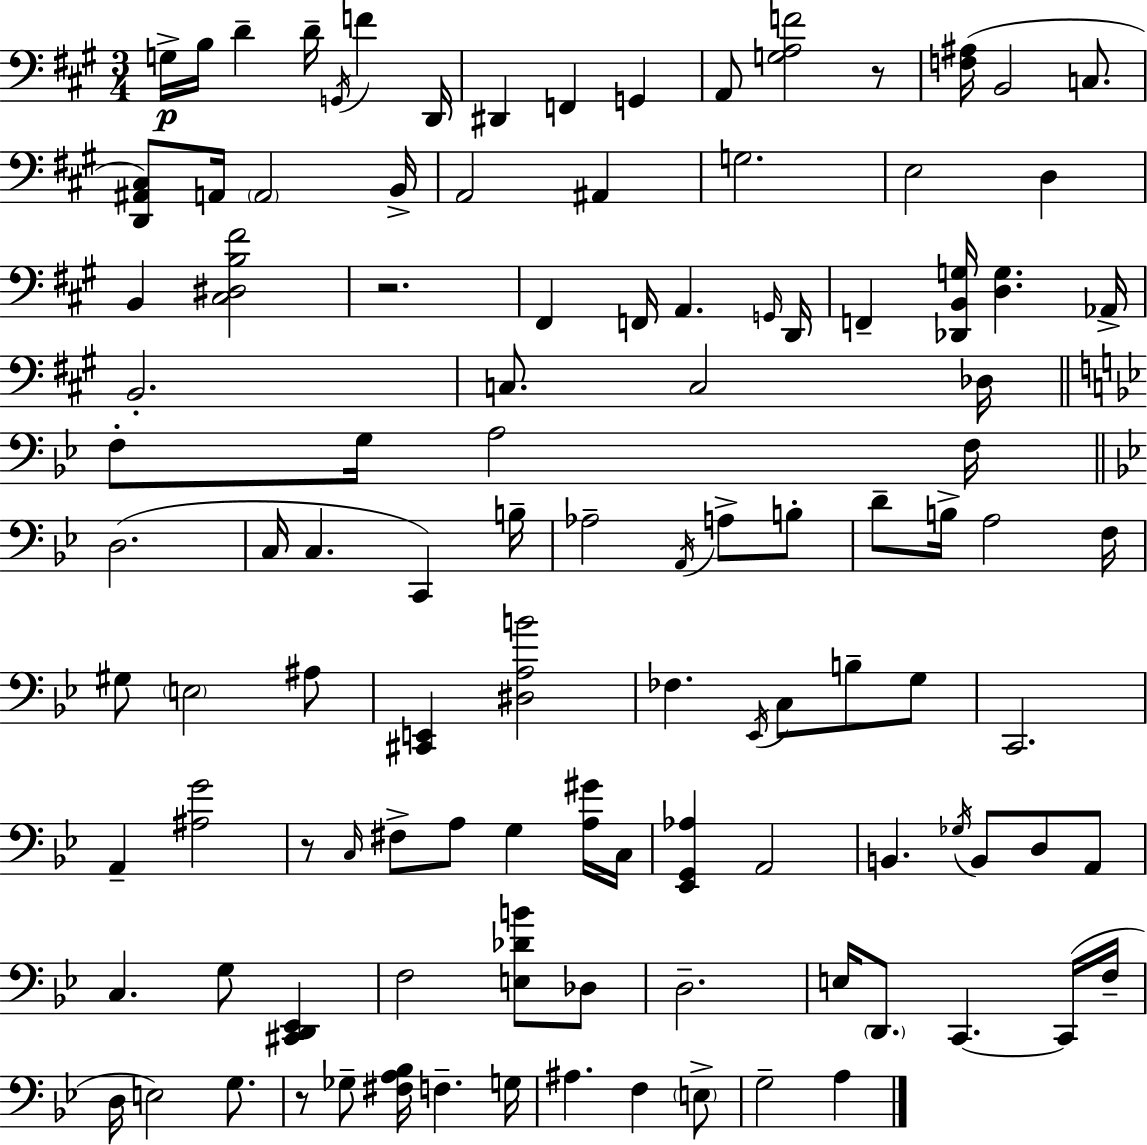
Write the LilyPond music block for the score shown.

{
  \clef bass
  \numericTimeSignature
  \time 3/4
  \key a \major
  g16->\p b16 d'4-- d'16-- \acciaccatura { g,16 } f'4 d,16 | dis,4 f,4 g,4 | a,8 <g a f'>2 r8 | <f ais>16( b,2 c8. | \break <d, ais, cis>8) a,16 \parenthesize a,2 b,16-> | a,2 ais,4 | g2. | e2 d4 | \break b,4 <cis dis b fis'>2 | r2. | fis,4 f,16 a,4. \grace { g,16 } d,16 | f,4-- <des, b, g>16 <d g>4. aes,16-> | \break b,2.-. | c8. c2 des16 | \bar "||" \break \key bes \major f8-. g16 a2 f16 | \bar "||" \break \key bes \major d2.( | c16 c4. c,4) b16-- | aes2-- \acciaccatura { a,16 } a8-> b8-. | d'8-- b16-> a2 f16 | \break gis8 \parenthesize e2 ais8 | <cis, e,>4 <dis a b'>2 | fes4. \acciaccatura { ees,16 } c8 b8-- g8 | c,2. | \break a,4-- <ais g'>2 | r8 \grace { c16 } fis8-> a8 g4 <a gis'>16 c16 | <ees, g, aes>4 a,2 | b,4. \acciaccatura { ges16 } b,8 d8 a,8 | \break c4. g8 <cis, d, ees,>4 | f2 <e des' b'>8 des8 | d2.-- | e16 \parenthesize d,8. c,4.~ c,16( f16-- | \break d16 e2) g8. | r8 ges8-- <fis a bes>16 f4.-- g16 | ais4. f4 \parenthesize e8-> | g2-- a4 | \break \bar "|."
}